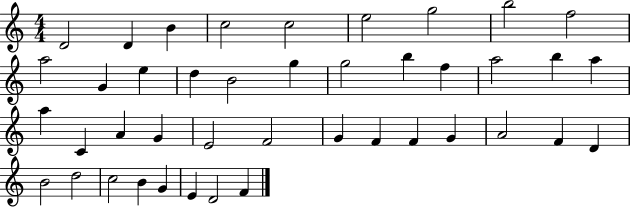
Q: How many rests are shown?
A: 0